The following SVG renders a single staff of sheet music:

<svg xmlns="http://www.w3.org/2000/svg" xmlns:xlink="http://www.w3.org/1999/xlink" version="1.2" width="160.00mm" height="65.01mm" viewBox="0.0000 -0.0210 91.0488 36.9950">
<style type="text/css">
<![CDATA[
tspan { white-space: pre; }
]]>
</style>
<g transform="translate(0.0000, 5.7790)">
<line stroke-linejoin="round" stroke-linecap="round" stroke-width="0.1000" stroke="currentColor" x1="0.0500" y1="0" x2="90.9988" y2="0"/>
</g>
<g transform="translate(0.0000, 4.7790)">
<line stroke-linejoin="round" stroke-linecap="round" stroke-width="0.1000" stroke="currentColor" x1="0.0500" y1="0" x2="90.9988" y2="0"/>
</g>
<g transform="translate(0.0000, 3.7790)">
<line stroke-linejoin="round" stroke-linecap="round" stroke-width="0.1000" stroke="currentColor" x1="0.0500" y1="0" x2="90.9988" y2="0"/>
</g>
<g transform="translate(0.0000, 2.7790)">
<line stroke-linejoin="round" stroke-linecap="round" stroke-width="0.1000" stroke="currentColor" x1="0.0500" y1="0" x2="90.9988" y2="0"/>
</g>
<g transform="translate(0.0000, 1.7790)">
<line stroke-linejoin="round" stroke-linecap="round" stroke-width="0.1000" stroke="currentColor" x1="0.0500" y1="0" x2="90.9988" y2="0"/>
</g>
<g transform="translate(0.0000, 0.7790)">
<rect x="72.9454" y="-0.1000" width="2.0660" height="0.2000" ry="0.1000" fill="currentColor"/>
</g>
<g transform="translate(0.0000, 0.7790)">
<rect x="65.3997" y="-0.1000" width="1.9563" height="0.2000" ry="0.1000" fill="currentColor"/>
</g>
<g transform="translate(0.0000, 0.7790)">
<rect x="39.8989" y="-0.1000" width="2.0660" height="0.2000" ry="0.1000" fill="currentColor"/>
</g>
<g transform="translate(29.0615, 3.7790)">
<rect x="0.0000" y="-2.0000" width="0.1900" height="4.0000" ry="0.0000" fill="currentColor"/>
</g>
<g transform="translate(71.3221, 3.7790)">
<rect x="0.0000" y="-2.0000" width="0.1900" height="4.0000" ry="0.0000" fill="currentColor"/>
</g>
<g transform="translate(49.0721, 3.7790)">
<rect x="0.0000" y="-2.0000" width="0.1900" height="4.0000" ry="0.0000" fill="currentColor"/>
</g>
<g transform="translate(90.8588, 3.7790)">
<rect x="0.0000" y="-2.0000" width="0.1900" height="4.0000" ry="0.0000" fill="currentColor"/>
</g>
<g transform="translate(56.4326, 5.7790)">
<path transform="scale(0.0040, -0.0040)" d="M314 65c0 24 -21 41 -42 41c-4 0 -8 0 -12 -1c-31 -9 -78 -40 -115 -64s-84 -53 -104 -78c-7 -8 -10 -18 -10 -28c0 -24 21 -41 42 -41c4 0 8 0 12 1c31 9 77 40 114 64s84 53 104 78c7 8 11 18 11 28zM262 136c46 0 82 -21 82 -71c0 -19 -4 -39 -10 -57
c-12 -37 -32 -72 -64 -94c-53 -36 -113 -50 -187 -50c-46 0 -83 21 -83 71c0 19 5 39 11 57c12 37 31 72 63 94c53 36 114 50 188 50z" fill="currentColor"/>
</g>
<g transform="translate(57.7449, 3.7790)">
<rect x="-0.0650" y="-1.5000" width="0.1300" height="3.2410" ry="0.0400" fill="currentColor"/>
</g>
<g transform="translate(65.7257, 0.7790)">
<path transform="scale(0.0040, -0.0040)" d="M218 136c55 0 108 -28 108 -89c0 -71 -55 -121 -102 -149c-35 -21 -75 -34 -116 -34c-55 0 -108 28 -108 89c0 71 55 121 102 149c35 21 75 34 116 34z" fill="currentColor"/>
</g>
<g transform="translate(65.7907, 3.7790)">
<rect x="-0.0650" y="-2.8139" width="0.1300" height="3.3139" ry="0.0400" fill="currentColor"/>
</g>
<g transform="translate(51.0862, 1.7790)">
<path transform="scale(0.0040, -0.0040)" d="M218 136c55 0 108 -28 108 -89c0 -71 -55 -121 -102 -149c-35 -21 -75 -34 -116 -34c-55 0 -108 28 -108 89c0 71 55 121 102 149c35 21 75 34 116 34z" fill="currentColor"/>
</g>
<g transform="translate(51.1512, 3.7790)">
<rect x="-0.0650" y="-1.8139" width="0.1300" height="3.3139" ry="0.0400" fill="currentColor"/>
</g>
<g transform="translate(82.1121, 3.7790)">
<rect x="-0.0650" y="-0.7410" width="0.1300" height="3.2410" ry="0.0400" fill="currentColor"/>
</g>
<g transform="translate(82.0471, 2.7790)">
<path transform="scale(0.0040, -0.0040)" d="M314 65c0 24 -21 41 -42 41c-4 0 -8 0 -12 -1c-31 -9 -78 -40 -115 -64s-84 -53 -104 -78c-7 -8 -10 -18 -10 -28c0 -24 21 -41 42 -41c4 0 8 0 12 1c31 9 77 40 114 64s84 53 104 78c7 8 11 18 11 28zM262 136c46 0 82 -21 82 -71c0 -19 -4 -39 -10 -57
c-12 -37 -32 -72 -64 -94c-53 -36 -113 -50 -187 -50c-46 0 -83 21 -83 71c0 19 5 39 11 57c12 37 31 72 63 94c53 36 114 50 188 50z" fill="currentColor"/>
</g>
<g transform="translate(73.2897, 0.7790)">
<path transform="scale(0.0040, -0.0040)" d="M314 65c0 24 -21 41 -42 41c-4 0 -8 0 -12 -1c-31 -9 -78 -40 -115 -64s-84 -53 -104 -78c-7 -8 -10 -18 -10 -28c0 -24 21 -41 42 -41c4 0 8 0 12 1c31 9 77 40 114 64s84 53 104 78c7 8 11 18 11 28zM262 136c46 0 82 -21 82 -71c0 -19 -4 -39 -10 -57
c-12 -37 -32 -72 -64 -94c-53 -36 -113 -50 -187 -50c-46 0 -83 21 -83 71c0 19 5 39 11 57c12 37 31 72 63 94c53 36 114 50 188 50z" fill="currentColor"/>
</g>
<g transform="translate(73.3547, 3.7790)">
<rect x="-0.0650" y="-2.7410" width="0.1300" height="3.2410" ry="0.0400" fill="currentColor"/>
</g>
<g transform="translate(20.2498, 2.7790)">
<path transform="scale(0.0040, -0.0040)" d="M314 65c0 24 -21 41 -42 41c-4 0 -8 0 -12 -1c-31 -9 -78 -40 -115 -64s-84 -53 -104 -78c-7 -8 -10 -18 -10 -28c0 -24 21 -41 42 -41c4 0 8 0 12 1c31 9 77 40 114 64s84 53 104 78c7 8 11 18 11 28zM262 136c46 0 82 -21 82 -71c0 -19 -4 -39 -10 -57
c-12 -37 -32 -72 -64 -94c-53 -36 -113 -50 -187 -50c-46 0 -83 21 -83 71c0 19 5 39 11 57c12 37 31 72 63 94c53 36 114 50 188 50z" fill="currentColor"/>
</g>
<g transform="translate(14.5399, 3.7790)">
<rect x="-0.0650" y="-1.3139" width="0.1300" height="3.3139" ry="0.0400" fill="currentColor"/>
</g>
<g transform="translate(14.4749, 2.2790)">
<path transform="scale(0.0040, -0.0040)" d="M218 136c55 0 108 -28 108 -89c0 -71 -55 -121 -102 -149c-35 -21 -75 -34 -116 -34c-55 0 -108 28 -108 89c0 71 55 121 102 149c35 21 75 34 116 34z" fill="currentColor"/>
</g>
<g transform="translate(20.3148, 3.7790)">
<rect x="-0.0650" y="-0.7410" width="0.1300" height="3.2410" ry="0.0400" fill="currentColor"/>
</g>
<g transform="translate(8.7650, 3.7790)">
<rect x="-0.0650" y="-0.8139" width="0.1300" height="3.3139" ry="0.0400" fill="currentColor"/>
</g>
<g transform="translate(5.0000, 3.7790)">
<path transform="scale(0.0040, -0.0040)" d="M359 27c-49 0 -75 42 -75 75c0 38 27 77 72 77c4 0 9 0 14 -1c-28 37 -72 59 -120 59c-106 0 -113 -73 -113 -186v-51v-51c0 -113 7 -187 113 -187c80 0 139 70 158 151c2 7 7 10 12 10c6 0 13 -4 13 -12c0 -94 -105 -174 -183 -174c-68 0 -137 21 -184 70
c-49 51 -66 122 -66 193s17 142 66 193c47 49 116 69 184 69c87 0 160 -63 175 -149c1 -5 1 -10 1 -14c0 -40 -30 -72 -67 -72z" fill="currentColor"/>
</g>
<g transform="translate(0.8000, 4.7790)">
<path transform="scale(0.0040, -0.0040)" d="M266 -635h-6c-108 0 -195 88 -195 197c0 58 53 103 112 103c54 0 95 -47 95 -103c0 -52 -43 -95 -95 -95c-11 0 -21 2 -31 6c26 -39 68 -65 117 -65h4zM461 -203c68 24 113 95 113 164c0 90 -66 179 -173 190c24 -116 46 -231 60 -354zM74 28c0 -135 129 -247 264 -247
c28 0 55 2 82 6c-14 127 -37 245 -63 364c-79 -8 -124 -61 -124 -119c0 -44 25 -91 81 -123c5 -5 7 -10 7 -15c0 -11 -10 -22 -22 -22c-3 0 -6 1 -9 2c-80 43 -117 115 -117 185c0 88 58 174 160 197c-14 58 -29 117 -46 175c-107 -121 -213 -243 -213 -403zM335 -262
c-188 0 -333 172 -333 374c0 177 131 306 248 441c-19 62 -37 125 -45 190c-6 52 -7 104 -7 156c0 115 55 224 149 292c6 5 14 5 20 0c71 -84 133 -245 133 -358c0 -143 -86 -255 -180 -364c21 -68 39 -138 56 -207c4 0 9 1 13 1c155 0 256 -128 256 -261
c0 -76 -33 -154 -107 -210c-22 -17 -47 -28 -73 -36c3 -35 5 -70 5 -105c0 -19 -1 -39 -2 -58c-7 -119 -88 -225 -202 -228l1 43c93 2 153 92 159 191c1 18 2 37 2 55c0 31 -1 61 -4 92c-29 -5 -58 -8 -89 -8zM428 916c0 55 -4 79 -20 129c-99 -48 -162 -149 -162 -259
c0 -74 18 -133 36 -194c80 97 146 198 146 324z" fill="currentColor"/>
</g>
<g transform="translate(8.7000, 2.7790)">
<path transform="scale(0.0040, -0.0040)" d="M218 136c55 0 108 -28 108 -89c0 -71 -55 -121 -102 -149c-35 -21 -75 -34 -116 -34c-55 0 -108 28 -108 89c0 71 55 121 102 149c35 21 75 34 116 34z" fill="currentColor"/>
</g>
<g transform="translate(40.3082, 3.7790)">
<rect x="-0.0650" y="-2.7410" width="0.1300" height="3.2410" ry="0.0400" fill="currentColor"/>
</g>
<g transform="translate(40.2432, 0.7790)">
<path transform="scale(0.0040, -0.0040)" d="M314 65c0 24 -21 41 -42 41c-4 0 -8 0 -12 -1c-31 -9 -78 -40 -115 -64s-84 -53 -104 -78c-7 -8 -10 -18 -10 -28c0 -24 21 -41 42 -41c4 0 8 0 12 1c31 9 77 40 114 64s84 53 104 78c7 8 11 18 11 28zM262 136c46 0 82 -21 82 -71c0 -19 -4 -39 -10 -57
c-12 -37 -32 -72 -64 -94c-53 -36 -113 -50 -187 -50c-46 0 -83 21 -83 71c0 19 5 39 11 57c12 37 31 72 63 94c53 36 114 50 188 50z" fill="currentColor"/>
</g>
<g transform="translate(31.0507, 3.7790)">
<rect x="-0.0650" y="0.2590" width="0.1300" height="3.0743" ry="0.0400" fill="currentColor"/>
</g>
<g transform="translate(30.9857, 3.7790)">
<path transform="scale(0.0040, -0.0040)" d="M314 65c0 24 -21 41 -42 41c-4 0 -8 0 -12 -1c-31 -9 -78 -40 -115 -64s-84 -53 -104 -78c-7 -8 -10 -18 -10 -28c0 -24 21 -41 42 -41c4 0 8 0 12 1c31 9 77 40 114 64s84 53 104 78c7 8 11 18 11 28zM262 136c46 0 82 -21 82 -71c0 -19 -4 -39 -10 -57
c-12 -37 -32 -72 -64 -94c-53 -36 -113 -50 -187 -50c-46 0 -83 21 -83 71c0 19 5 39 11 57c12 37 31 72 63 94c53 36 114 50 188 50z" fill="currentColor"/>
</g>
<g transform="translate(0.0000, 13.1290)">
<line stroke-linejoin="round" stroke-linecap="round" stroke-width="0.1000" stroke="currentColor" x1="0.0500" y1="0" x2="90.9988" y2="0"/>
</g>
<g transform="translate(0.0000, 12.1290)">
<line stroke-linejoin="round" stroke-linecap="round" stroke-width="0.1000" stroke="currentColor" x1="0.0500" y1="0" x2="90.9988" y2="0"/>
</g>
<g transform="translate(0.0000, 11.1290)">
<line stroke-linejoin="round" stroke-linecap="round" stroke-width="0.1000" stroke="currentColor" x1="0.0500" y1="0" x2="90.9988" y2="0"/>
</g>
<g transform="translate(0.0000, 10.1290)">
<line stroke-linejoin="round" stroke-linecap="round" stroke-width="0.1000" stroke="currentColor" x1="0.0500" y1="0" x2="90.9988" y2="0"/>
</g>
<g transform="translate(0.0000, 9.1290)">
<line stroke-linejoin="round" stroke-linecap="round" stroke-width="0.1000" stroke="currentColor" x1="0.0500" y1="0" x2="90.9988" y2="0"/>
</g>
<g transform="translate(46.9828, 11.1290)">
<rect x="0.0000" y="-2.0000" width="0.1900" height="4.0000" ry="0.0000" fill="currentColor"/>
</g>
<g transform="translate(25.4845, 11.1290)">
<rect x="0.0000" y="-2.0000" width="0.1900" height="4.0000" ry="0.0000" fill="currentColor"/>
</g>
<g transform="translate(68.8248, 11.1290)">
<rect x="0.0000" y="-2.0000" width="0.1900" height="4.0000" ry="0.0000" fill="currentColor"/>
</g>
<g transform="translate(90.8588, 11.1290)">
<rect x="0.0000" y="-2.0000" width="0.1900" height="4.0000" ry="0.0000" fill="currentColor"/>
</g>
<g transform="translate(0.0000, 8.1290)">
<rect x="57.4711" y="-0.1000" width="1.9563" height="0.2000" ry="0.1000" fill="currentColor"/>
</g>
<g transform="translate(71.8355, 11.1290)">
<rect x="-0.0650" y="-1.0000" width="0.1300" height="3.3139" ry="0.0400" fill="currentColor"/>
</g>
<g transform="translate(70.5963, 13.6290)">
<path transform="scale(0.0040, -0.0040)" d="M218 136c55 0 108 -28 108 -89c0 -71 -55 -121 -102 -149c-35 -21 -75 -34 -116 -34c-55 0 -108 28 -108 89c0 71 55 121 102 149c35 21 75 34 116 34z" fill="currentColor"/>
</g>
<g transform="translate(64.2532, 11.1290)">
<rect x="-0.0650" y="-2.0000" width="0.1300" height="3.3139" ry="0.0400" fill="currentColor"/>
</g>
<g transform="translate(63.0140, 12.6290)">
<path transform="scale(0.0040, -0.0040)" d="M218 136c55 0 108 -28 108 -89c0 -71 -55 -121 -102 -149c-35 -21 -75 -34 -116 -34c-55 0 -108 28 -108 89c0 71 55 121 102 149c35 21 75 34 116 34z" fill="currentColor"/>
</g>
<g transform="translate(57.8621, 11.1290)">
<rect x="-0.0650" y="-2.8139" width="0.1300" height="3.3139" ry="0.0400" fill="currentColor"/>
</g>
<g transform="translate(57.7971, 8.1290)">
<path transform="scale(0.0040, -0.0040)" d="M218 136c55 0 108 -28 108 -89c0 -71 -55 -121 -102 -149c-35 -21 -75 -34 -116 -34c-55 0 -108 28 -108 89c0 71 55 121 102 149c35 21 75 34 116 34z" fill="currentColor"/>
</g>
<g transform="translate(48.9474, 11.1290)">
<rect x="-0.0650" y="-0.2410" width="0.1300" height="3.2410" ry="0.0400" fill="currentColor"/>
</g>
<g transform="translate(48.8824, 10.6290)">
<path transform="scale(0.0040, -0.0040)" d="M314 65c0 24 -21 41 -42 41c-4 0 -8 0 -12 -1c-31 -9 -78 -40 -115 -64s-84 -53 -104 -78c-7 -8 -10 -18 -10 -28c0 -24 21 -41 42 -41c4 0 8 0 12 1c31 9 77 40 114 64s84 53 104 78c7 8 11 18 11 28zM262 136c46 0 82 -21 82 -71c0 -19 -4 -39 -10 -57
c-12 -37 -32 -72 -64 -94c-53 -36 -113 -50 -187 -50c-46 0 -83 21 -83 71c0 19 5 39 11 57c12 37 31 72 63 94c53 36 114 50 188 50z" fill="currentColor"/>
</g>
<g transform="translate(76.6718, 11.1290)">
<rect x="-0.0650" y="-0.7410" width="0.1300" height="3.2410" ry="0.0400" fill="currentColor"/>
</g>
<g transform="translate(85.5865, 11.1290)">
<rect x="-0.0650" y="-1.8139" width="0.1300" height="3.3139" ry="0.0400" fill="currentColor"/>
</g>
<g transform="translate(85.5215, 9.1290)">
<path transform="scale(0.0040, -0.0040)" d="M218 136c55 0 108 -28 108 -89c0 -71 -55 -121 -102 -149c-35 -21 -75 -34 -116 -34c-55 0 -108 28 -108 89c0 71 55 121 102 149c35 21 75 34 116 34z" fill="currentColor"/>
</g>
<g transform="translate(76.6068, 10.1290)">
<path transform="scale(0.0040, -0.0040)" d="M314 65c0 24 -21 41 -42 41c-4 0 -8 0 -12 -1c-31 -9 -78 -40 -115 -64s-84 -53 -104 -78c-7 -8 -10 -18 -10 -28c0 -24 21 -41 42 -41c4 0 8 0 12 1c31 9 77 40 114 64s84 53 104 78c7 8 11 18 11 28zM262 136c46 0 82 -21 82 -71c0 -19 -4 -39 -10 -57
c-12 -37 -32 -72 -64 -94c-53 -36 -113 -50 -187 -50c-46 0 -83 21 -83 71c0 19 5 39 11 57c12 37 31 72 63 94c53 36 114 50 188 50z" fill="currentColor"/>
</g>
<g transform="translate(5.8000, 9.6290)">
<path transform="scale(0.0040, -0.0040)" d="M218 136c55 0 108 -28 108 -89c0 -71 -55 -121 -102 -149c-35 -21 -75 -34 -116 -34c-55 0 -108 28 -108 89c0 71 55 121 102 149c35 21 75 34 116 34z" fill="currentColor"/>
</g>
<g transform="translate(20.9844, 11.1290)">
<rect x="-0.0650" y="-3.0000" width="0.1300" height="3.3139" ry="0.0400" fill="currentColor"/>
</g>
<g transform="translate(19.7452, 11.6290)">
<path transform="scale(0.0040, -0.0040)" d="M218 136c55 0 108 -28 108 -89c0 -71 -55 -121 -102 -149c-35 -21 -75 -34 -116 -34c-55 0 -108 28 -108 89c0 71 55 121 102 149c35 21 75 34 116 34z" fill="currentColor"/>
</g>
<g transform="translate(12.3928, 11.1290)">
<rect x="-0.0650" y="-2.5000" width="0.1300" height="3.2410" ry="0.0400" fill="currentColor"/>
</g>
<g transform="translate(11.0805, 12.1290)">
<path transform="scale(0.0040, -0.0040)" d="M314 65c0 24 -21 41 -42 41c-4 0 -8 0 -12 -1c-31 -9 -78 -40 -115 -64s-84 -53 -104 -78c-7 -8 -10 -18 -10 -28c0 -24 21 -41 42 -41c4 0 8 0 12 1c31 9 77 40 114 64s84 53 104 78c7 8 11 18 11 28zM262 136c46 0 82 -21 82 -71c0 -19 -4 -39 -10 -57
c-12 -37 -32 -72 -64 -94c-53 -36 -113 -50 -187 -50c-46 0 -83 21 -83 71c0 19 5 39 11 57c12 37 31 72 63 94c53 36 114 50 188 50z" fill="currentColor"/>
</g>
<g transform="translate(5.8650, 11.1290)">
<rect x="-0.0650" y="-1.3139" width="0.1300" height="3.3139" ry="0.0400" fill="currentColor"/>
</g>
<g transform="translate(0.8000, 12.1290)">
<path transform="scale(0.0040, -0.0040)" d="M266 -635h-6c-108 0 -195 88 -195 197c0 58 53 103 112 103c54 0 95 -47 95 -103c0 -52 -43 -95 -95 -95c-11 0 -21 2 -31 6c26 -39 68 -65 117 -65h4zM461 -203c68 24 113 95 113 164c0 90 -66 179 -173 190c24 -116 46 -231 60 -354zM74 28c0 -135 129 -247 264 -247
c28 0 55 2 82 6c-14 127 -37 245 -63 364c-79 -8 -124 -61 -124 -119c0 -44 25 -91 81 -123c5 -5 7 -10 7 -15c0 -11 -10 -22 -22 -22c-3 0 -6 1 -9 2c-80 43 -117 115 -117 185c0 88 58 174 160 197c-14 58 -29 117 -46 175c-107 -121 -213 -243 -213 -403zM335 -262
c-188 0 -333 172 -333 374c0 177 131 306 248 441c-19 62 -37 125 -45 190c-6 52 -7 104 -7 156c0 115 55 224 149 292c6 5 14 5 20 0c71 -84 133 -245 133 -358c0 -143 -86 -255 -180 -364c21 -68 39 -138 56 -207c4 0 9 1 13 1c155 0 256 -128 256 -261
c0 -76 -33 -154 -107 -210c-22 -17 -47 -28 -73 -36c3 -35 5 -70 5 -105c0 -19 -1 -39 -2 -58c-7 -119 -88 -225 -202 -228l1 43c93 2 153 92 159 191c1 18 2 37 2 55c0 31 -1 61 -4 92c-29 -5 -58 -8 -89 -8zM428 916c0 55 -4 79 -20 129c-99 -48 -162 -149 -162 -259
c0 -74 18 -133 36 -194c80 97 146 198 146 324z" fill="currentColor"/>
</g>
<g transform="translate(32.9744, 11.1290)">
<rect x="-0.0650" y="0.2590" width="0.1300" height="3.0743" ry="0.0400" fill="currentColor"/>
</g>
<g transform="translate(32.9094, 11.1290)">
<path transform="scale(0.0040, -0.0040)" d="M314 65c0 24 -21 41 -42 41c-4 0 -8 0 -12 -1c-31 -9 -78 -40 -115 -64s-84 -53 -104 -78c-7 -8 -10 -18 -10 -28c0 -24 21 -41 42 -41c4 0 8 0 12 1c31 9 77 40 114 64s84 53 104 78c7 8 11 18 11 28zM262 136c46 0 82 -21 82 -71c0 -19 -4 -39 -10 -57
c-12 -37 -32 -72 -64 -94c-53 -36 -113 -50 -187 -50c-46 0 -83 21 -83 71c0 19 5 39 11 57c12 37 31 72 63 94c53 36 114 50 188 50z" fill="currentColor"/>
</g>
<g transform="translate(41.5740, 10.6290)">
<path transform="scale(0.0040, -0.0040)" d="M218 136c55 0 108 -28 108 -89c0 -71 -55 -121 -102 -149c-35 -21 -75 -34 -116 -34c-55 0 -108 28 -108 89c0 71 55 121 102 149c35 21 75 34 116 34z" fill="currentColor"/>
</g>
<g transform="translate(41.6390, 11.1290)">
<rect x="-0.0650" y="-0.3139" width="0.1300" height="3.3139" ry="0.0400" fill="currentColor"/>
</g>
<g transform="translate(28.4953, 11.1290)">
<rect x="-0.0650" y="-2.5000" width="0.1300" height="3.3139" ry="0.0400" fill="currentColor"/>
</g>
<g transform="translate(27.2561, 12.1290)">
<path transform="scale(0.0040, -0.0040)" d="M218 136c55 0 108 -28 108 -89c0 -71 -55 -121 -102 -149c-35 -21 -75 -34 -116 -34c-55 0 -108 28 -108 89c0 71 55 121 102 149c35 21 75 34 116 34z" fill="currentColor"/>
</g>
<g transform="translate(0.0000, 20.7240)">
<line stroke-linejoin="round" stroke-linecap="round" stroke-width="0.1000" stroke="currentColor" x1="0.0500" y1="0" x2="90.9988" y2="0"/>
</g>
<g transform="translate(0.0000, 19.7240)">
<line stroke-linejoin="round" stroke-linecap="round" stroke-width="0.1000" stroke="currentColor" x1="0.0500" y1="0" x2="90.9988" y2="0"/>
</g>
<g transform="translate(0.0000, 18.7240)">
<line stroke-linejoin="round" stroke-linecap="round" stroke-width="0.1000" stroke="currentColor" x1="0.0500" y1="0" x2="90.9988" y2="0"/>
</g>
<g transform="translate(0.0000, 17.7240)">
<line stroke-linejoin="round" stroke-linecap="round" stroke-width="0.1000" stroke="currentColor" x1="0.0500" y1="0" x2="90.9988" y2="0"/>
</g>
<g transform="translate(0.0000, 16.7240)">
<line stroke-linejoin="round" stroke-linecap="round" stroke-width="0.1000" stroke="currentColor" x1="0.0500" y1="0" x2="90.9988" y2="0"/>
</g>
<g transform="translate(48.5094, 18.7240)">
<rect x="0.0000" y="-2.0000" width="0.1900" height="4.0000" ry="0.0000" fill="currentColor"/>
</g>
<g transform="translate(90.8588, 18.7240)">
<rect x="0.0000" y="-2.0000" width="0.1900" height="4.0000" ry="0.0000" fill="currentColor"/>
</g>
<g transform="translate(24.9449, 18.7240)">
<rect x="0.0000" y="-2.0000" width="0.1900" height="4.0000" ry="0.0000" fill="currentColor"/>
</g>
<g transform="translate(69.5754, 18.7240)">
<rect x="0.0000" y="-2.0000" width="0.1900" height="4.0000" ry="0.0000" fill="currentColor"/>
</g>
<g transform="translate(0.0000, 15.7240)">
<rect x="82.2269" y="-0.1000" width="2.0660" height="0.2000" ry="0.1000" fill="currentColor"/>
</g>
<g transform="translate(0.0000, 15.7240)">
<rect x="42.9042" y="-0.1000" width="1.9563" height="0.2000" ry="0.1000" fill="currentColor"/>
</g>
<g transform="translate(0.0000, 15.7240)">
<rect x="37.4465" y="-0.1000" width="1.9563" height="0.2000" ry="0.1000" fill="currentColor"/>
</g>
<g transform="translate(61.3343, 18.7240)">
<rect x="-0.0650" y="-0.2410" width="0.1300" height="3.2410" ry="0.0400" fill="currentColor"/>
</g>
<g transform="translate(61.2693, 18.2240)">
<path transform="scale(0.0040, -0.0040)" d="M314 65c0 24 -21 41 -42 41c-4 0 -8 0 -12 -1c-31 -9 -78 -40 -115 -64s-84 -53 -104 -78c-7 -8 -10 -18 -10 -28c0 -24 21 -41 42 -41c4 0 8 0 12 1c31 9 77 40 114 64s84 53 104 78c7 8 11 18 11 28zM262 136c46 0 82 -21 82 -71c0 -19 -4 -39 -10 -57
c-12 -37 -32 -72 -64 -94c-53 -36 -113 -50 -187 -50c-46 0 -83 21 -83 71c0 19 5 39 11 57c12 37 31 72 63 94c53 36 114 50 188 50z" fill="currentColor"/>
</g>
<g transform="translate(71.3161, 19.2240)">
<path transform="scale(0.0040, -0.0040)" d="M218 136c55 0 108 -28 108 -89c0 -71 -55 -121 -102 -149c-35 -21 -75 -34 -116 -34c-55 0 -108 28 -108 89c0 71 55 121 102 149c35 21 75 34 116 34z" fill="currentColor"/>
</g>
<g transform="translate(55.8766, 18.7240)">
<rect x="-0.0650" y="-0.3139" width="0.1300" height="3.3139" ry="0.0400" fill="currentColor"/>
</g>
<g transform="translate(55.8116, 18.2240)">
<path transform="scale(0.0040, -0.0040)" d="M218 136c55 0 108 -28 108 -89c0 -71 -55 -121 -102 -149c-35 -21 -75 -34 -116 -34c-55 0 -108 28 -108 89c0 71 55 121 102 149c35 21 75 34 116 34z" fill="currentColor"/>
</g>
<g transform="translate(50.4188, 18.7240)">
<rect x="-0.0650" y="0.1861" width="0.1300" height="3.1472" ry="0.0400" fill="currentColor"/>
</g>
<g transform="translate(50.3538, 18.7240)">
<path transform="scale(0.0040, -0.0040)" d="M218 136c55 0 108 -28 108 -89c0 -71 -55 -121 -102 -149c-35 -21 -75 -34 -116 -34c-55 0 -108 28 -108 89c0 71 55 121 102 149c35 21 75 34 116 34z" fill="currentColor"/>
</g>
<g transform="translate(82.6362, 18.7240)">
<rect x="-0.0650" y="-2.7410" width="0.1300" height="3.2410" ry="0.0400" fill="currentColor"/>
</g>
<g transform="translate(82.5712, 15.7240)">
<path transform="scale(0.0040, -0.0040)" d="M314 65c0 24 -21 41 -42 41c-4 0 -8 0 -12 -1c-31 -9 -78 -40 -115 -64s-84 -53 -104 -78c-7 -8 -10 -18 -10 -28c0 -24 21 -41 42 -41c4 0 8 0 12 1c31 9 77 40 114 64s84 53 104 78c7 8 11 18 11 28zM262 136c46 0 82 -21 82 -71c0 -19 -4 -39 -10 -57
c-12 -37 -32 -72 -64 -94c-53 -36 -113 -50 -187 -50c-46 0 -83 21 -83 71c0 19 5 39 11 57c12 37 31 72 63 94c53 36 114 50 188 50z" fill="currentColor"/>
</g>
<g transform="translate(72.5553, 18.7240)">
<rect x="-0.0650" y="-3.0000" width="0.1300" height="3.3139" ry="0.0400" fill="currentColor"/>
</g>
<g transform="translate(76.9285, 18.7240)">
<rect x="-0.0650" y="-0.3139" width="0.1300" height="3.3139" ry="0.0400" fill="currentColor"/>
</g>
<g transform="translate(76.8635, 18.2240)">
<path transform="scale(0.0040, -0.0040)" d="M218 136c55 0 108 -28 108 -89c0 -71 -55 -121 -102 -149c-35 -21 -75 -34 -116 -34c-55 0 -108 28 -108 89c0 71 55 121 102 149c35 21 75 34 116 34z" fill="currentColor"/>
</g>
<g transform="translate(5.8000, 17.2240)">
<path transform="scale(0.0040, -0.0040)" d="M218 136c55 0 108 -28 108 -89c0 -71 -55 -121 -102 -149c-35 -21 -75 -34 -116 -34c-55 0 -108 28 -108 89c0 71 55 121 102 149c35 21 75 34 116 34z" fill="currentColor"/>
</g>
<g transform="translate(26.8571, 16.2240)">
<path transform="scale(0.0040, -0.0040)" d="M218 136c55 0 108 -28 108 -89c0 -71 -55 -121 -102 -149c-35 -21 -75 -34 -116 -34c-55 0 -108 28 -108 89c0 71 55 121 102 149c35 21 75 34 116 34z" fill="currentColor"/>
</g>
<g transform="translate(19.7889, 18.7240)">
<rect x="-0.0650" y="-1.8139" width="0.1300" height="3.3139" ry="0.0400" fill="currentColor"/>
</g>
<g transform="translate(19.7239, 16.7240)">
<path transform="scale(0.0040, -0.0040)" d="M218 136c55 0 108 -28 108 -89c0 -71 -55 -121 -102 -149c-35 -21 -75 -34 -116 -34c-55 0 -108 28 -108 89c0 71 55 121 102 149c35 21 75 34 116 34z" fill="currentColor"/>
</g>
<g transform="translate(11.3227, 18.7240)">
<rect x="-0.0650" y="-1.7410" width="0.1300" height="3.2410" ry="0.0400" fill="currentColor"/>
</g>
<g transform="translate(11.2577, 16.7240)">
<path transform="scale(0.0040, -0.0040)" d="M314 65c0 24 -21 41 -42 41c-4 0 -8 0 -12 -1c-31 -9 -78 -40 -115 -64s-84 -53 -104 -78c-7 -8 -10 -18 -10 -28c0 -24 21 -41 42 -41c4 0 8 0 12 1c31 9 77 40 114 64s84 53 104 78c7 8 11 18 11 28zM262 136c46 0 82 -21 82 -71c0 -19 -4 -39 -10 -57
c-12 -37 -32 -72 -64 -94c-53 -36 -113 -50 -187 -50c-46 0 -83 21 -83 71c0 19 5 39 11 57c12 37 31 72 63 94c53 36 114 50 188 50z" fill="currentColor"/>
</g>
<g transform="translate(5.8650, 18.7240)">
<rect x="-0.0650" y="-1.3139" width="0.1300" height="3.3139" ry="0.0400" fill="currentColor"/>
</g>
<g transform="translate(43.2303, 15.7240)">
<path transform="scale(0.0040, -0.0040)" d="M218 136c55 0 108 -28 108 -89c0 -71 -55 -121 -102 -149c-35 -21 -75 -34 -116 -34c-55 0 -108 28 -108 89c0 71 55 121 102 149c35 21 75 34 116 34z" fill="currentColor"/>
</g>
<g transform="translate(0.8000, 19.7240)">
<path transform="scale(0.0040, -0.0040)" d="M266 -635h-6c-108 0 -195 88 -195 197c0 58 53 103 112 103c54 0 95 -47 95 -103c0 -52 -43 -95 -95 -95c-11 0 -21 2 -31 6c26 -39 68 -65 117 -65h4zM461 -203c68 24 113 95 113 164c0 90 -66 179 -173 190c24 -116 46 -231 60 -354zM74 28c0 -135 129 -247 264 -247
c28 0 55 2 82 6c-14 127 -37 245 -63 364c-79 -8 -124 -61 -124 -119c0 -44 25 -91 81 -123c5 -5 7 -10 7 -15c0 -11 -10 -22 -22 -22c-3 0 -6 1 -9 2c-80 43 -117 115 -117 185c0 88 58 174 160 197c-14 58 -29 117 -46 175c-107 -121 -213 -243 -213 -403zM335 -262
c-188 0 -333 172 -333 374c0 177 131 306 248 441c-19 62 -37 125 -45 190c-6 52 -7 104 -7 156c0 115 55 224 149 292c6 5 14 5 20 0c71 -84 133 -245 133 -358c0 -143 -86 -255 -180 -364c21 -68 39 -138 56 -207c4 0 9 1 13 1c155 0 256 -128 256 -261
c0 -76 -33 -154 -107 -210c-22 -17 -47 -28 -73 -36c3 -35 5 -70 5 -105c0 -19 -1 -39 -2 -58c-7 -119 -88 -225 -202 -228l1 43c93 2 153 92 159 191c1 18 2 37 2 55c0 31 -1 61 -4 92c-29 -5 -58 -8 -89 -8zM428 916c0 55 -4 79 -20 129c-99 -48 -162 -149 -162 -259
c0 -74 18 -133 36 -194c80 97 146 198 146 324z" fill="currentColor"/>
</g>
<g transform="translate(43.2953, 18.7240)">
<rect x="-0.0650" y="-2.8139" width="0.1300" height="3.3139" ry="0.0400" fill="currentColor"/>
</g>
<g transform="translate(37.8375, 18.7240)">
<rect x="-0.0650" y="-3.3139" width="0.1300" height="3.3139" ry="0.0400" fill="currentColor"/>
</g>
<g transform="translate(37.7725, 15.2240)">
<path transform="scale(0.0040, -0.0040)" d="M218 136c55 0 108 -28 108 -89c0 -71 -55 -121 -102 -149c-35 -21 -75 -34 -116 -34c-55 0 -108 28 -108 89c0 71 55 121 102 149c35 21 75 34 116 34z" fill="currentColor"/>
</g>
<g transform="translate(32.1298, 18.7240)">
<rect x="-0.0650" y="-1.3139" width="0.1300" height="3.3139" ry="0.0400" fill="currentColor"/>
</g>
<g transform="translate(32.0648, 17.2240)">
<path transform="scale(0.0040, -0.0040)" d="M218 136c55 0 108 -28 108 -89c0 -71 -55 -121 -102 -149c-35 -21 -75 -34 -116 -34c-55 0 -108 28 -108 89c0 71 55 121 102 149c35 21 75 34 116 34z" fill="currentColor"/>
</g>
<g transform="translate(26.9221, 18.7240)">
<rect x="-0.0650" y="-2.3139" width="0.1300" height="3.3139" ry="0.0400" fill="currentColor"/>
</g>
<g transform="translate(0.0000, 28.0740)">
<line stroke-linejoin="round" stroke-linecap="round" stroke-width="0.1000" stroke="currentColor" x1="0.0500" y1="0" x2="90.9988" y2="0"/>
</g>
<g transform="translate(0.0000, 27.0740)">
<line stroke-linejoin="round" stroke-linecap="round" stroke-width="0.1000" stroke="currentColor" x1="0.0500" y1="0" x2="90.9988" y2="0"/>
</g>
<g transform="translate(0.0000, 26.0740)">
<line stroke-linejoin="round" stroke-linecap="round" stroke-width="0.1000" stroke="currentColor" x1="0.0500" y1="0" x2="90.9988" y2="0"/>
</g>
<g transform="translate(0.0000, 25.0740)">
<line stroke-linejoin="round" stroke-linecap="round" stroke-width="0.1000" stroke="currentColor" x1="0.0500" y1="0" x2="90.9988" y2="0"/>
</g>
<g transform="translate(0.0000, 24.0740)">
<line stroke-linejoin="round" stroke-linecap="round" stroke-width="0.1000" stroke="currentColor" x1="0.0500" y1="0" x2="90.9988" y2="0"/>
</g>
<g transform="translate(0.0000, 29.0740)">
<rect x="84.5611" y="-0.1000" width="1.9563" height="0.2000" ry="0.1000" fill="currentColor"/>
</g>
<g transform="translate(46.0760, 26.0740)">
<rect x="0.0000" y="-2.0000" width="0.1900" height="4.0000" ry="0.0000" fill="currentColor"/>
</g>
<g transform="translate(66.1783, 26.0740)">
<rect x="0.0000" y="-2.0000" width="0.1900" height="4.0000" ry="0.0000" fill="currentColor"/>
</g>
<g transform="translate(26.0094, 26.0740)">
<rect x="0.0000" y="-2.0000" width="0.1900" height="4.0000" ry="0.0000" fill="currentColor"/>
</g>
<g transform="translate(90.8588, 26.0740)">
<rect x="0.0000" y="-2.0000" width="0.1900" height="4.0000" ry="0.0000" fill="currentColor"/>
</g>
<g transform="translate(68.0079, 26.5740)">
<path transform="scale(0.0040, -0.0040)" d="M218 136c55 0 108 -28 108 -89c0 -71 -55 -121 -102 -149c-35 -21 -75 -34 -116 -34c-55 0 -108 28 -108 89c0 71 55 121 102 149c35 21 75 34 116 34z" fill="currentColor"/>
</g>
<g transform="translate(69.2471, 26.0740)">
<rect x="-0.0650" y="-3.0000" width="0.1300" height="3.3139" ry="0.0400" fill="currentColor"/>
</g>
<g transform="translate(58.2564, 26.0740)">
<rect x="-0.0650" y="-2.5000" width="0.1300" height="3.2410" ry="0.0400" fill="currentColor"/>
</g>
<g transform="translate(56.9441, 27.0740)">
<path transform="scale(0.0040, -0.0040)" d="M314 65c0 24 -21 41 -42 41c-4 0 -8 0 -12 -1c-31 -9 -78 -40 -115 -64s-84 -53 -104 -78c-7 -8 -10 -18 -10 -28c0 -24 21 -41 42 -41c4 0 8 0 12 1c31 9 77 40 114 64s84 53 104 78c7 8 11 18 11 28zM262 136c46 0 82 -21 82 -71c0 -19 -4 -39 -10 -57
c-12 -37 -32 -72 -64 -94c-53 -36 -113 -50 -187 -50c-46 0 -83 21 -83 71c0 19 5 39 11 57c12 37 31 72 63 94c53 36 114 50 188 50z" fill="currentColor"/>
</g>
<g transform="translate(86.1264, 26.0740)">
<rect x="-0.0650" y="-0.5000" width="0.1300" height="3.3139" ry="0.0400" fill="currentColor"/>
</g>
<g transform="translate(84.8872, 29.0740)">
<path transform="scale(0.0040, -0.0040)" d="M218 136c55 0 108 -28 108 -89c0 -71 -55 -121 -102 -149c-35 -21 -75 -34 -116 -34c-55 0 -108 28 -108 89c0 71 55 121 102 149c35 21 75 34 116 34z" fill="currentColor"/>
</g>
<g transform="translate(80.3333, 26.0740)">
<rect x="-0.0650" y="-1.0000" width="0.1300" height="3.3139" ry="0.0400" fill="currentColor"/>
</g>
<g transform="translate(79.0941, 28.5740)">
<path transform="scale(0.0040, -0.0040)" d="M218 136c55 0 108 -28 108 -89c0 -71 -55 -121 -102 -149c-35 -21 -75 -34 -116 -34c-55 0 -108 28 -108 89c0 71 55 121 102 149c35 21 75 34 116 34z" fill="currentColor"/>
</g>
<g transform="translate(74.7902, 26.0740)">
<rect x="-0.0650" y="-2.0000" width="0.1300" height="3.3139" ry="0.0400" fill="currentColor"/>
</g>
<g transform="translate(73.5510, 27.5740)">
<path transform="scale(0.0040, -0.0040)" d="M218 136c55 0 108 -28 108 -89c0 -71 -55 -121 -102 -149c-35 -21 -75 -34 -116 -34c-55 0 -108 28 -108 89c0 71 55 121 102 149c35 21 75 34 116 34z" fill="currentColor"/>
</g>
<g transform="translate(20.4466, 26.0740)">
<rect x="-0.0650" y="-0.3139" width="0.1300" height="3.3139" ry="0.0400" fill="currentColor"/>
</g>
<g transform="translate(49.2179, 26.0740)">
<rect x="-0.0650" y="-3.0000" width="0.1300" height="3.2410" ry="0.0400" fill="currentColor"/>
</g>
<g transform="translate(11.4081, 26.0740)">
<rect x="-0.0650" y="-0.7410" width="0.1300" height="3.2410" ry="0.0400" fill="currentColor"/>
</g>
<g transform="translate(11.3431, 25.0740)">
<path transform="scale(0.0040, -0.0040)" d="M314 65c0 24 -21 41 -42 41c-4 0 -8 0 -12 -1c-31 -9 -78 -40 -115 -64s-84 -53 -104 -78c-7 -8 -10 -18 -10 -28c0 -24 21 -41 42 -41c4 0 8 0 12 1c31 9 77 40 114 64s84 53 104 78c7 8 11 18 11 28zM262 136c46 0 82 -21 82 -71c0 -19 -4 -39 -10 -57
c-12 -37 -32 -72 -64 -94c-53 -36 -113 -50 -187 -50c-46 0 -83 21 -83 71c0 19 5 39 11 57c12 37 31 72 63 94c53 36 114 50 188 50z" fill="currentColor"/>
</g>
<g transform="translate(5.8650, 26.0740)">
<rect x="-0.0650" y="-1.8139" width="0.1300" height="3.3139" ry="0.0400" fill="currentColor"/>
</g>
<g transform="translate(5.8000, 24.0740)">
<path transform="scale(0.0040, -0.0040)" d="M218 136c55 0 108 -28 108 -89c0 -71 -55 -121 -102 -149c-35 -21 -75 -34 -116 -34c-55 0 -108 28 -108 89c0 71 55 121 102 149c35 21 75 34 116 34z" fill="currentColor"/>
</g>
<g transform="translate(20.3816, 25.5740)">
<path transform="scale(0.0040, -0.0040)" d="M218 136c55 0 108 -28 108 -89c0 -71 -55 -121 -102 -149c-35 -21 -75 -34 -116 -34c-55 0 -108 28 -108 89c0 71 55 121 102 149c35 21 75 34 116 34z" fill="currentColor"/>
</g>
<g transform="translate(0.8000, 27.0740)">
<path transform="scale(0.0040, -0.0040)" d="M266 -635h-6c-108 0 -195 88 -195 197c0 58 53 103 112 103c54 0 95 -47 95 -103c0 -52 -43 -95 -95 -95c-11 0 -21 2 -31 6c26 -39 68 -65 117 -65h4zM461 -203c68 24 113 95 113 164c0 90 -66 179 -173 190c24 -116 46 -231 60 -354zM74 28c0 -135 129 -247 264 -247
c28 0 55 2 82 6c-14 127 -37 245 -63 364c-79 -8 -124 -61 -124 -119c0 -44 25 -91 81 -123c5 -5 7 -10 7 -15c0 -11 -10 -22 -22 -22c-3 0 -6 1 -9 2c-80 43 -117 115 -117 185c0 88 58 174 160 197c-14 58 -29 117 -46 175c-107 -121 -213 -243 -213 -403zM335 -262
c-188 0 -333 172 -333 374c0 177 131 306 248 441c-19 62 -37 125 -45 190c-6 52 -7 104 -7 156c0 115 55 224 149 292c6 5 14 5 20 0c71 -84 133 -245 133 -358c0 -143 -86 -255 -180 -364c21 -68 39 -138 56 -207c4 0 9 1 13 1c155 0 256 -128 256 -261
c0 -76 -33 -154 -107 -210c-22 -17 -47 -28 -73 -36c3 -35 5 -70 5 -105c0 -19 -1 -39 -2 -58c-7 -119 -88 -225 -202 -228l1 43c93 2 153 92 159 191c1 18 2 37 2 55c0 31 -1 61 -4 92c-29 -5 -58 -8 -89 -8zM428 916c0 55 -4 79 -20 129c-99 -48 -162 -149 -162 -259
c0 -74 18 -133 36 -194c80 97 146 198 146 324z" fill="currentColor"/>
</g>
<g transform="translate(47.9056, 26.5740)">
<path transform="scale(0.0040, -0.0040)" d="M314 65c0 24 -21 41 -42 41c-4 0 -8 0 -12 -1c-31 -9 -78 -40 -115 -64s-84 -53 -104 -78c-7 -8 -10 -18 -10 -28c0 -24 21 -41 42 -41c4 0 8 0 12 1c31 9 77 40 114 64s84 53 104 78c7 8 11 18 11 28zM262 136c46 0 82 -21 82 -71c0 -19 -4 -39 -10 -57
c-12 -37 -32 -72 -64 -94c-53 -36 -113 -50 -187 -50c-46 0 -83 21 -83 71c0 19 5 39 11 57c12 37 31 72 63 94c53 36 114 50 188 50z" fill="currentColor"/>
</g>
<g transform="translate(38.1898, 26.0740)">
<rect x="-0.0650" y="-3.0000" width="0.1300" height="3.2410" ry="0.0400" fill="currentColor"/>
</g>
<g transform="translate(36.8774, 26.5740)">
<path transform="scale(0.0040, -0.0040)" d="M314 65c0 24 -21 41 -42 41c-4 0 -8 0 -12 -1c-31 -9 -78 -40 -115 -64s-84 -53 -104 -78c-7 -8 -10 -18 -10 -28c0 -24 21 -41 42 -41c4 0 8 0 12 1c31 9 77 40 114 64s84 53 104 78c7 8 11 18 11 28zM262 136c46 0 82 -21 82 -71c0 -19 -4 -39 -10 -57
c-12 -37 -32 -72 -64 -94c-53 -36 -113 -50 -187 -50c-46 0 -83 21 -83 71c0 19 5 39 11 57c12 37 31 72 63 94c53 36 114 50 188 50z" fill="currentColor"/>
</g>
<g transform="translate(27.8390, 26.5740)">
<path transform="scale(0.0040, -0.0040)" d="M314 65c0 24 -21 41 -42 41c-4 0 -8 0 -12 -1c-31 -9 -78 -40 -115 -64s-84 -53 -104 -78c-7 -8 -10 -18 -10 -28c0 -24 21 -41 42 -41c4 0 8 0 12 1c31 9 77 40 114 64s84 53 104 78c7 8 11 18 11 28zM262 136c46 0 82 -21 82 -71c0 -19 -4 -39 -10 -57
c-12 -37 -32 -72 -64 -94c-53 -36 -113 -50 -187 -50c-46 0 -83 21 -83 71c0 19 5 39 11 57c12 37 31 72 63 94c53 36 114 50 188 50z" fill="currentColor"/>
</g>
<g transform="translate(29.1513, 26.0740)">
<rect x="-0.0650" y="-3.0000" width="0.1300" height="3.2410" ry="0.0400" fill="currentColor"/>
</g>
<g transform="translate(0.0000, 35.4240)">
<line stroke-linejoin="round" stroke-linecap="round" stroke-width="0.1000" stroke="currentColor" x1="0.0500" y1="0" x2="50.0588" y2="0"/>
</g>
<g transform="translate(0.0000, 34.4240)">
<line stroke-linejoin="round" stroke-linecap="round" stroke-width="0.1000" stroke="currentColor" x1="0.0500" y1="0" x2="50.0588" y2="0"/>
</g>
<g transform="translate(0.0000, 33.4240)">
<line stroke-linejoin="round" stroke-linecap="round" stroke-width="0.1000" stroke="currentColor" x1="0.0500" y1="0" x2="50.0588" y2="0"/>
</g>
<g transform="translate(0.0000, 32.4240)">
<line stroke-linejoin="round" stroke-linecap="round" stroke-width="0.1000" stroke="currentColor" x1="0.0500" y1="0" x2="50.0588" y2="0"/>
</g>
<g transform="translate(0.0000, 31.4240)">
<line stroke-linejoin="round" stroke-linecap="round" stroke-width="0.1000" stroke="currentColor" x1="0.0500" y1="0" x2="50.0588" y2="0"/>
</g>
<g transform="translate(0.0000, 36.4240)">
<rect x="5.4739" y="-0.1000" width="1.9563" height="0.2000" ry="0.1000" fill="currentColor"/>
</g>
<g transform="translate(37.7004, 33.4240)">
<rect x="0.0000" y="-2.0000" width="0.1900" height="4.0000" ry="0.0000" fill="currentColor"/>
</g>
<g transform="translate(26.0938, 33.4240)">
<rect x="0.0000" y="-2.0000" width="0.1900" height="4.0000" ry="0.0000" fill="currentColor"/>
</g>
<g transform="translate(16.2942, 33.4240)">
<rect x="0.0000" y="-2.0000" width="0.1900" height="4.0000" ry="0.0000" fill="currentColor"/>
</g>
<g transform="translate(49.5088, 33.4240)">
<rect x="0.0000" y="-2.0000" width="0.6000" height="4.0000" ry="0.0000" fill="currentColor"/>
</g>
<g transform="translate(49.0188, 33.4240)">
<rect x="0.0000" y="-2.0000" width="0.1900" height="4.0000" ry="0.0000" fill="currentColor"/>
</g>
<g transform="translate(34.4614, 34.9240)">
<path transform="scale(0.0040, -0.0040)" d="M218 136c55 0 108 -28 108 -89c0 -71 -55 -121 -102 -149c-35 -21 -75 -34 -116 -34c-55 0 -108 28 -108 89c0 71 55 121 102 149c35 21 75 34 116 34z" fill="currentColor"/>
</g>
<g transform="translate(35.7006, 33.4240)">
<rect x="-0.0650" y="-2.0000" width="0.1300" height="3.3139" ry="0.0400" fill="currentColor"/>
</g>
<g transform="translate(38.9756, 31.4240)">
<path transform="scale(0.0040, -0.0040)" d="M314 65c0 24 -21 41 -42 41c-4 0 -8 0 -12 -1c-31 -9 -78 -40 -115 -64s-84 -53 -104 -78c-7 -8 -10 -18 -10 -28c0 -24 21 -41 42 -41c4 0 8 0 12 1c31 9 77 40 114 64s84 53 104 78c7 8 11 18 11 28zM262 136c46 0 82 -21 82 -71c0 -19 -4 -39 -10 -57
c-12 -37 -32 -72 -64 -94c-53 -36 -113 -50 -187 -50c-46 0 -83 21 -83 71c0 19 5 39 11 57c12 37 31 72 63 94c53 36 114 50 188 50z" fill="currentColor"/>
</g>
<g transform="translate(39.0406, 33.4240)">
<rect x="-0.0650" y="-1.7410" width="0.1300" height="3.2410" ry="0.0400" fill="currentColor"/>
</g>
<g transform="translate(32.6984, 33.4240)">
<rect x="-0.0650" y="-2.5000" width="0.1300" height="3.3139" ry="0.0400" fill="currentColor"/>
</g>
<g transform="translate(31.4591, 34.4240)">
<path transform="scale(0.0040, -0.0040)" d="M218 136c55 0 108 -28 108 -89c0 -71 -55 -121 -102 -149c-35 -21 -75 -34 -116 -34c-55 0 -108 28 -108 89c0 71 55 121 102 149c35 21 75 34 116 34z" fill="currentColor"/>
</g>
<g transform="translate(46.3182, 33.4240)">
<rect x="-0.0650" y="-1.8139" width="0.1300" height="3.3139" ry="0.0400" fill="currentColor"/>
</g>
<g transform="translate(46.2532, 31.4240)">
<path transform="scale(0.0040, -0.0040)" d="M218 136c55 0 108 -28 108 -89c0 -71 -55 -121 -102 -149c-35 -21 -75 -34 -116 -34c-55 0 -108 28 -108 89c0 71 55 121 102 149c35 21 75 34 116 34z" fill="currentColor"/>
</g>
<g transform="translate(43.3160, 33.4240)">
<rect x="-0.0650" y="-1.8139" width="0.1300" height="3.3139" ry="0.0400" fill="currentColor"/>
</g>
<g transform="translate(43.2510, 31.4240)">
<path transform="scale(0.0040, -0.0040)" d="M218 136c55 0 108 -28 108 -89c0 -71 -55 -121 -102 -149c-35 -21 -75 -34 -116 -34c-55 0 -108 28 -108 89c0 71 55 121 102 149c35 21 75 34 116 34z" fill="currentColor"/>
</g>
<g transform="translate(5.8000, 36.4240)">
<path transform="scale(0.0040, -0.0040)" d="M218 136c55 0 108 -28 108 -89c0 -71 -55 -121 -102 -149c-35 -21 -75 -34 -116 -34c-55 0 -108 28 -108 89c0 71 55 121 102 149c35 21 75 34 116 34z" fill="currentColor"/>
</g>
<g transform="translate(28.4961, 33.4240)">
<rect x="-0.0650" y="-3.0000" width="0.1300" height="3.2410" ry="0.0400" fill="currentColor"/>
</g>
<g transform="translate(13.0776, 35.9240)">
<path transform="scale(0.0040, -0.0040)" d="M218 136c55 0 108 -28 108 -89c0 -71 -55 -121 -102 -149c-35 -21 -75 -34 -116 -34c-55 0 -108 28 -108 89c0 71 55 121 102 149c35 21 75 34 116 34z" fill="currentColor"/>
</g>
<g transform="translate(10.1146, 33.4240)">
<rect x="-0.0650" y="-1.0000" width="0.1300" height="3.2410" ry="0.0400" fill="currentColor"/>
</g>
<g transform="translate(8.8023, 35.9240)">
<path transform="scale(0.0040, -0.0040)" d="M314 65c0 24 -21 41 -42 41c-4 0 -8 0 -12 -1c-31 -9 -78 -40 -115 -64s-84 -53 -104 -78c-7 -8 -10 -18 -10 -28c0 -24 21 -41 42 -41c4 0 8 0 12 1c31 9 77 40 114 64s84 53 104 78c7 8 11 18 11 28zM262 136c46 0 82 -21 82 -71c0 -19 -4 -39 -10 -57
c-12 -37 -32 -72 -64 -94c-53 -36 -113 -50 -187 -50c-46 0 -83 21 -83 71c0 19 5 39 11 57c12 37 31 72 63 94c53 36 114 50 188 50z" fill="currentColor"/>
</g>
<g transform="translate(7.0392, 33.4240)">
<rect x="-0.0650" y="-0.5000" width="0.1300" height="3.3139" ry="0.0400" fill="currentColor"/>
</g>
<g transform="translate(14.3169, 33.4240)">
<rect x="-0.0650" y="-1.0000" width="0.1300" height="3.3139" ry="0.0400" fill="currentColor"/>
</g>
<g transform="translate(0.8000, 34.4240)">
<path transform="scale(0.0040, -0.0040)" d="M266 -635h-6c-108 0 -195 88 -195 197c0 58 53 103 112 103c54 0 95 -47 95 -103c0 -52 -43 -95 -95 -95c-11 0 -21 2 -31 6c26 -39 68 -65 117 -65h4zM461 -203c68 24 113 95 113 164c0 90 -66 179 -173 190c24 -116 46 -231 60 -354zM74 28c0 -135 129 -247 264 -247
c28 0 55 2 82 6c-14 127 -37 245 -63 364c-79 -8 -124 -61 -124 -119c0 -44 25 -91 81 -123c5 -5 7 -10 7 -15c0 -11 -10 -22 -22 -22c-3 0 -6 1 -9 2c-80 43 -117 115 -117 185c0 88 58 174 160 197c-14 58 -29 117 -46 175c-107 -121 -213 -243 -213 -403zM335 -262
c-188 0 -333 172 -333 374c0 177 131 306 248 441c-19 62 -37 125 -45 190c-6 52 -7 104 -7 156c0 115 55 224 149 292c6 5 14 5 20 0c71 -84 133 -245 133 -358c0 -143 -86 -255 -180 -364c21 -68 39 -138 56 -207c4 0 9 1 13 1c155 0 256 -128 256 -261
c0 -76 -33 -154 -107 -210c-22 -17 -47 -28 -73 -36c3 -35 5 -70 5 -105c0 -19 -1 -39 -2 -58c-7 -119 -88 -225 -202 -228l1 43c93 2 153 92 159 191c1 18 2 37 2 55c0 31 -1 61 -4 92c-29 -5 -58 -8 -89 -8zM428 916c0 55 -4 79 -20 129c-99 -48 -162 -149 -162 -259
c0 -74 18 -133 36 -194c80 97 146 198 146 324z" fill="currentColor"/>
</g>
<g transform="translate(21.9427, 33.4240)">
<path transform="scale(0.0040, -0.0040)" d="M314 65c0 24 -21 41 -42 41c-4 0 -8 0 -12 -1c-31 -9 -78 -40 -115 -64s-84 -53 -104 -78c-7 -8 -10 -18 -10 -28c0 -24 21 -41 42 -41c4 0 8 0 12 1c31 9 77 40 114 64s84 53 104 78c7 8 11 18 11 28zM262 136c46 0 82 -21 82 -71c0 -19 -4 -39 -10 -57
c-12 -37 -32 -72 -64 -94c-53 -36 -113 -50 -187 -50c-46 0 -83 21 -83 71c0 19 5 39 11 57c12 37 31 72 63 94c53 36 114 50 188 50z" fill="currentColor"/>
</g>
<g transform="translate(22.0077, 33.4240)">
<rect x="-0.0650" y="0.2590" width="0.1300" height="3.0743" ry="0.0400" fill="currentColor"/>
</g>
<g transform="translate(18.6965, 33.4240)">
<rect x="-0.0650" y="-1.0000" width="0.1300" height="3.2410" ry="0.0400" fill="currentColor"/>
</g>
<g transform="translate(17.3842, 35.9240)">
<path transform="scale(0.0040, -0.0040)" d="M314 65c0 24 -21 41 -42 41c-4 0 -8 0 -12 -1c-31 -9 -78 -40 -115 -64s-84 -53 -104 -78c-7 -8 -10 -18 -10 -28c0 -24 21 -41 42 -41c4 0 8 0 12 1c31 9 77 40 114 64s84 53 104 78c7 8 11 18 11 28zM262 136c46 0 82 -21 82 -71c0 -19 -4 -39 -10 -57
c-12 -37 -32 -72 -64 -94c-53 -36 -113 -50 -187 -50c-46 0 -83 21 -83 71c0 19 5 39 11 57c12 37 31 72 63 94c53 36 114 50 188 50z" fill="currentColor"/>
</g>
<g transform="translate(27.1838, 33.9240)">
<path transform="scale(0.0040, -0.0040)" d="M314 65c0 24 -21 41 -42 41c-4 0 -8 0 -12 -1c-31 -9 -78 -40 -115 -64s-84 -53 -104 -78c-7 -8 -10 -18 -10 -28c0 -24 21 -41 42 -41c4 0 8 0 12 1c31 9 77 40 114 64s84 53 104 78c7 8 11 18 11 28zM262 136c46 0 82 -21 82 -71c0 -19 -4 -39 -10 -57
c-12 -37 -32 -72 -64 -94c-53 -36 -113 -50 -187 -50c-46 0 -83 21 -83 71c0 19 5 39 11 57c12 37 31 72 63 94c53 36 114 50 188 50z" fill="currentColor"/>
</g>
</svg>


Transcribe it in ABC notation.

X:1
T:
M:C
L:1/8
K:C
d2 e2 d4 | B4 a4 | f2 E4 a2 | a4 d4 |
e2 G4 A2 | G2 B4 c2 | c4 a2 F2 | D2 d4 f2 |
e2 f4 f2 | g2 e2 b2 a2 | B2 c2 c4 | A2 c2 a4 |
f2 d4 c2 | A4 A4 | A4 G4 | A2 F2 D2 C2 |
C2 D4 D2 | D4 B4 | A4 G2 F2 | f4 f2 f2 |]